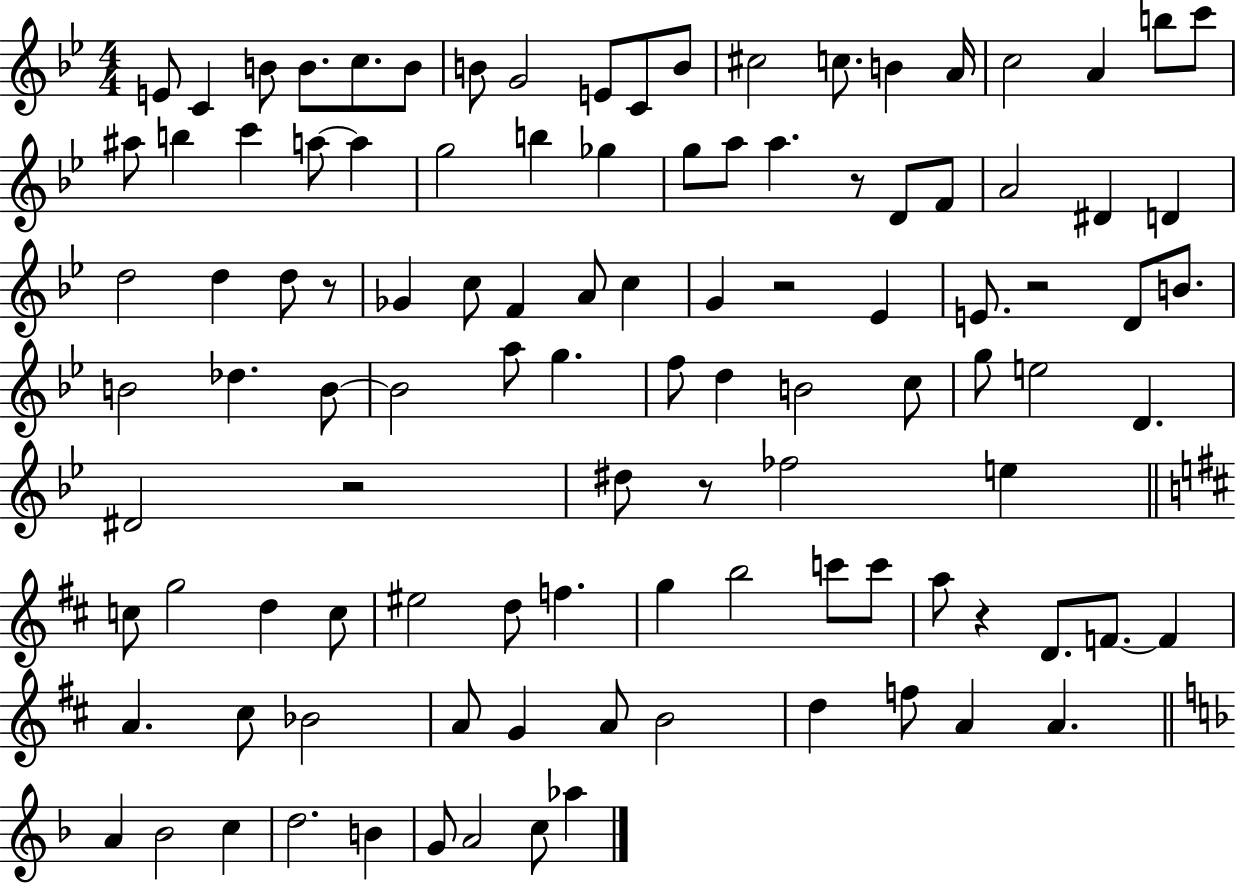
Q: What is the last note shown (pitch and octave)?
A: Ab5